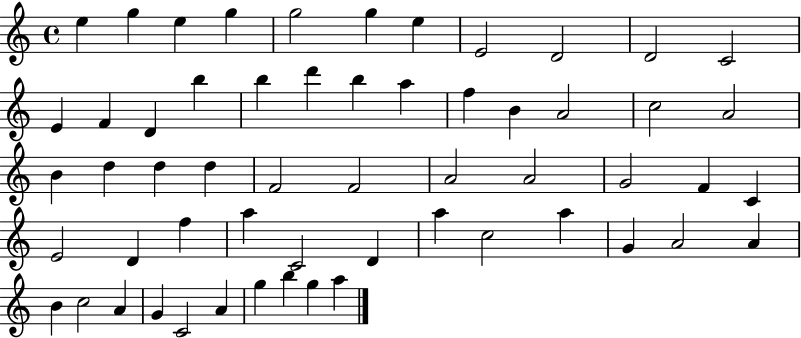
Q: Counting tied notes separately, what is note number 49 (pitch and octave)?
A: C5